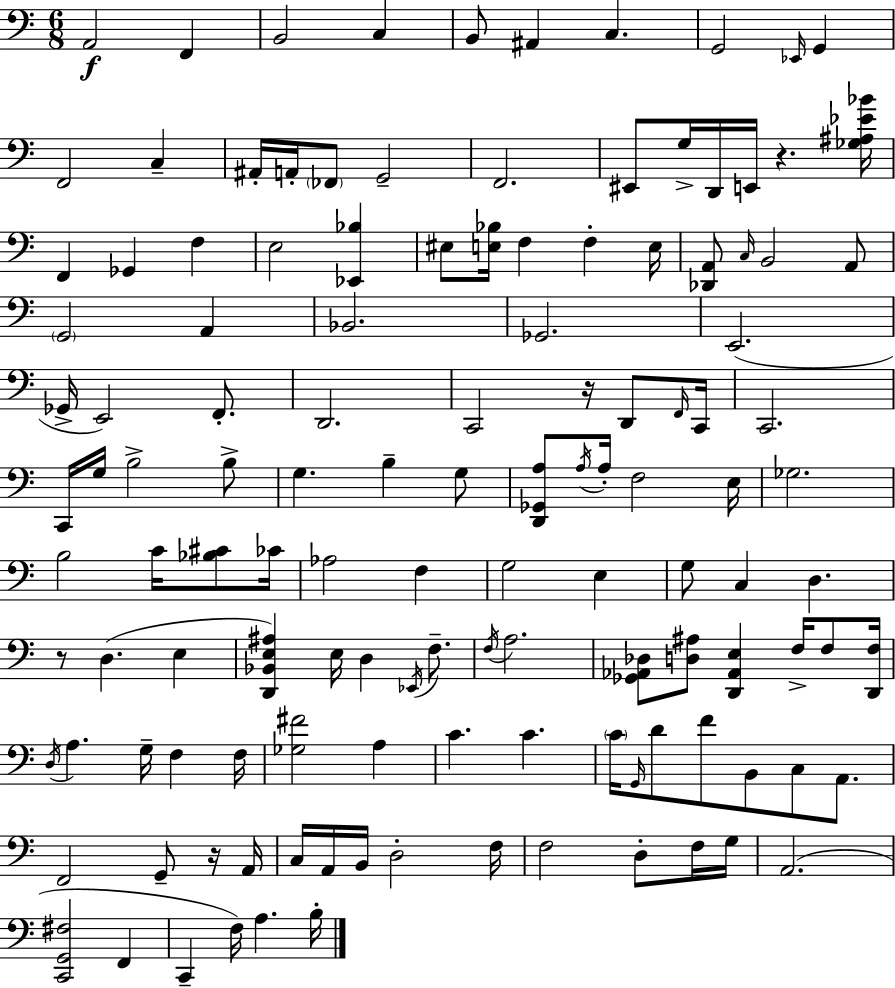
A2/h F2/q B2/h C3/q B2/e A#2/q C3/q. G2/h {Eb2/s} G2/q F2/h C3/q A#2/s A2/s Fb2/e G2/h F2/h. E#2/e G3/s D2/s E2/s R/q. [Gb3,A#3,Eb4,Bb4]/s F2/q Gb2/q F3/q E3/h [Eb2,Bb3]/q E#3/e [E3,Bb3]/s F3/q F3/q E3/s [Db2,A2]/e {C3/s} B2/h A2/e G2/h A2/q Bb2/h. Gb2/h. E2/h. Gb2/s E2/h F2/e. D2/h. C2/h R/s D2/e {F2/s} C2/s C2/h. C2/s G3/s B3/h B3/e G3/q. B3/q G3/e [D2,Gb2,A3]/e {A3/s} A3/s F3/h E3/s Gb3/h. B3/h C4/s [Bb3,C#4]/e Cb4/s Ab3/h F3/q G3/h E3/q G3/e C3/q D3/q. R/e D3/q. E3/q [D2,Bb2,E3,A#3]/q E3/s D3/q {Eb2/s} F3/e. {F3/s} A3/h. [Gb2,Ab2,Db3]/e [D3,A#3]/e [D2,Ab2,E3]/q F3/s F3/e [D2,F3]/s {D3/s} A3/q. G3/s F3/q F3/s [Gb3,F#4]/h A3/q C4/q. C4/q. C4/s {G2/s} D4/e F4/e B2/e C3/e A2/e. F2/h G2/e R/s A2/s C3/s A2/s B2/s D3/h F3/s F3/h D3/e F3/s G3/s A2/h. [C2,G2,F#3]/h F2/q C2/q F3/s A3/q. B3/s